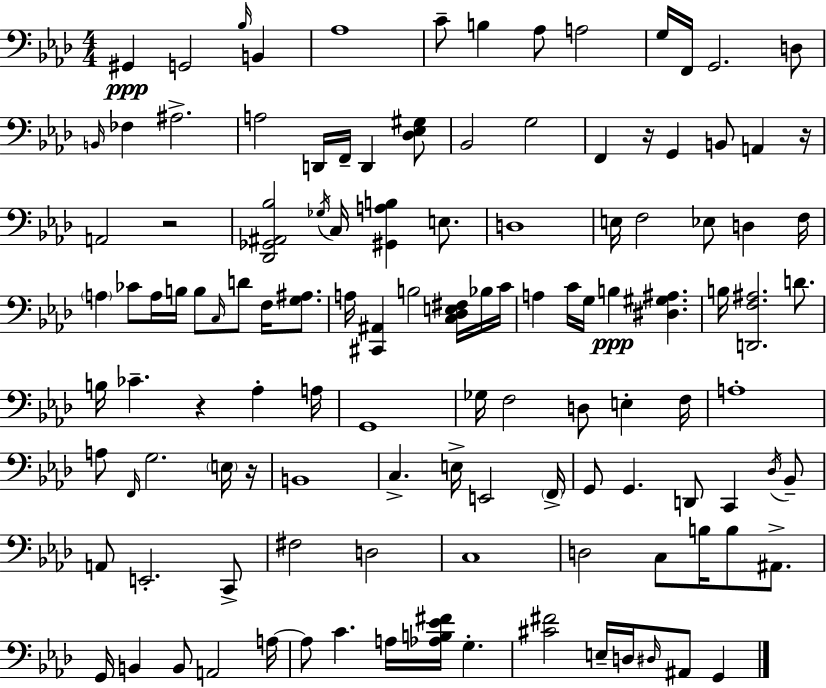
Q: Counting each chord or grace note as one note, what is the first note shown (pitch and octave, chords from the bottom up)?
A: G#2